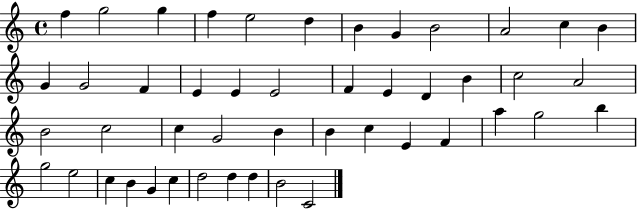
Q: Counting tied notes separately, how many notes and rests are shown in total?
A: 47